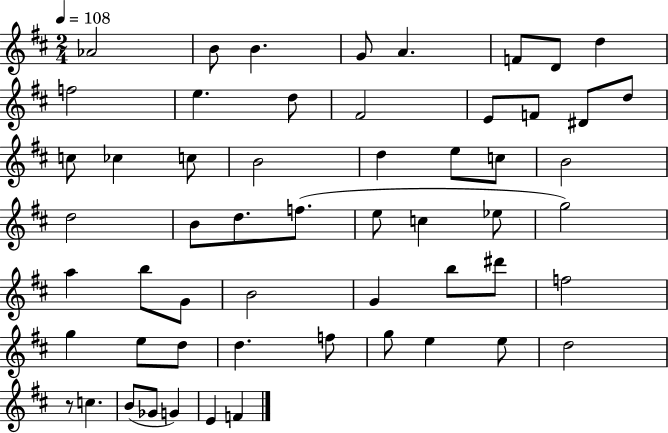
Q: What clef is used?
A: treble